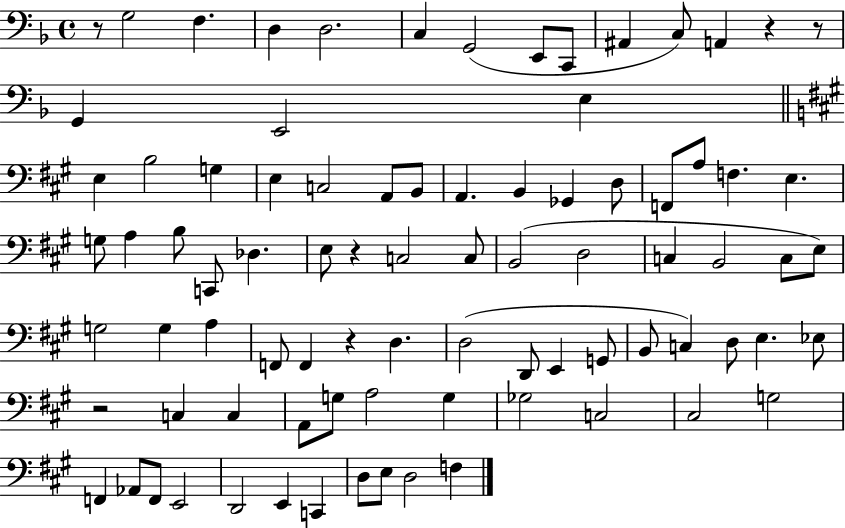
R/e G3/h F3/q. D3/q D3/h. C3/q G2/h E2/e C2/e A#2/q C3/e A2/q R/q R/e G2/q E2/h E3/q E3/q B3/h G3/q E3/q C3/h A2/e B2/e A2/q. B2/q Gb2/q D3/e F2/e A3/e F3/q. E3/q. G3/e A3/q B3/e C2/e Db3/q. E3/e R/q C3/h C3/e B2/h D3/h C3/q B2/h C3/e E3/e G3/h G3/q A3/q F2/e F2/q R/q D3/q. D3/h D2/e E2/q G2/e B2/e C3/q D3/e E3/q. Eb3/e R/h C3/q C3/q A2/e G3/e A3/h G3/q Gb3/h C3/h C#3/h G3/h F2/q Ab2/e F2/e E2/h D2/h E2/q C2/q D3/e E3/e D3/h F3/q